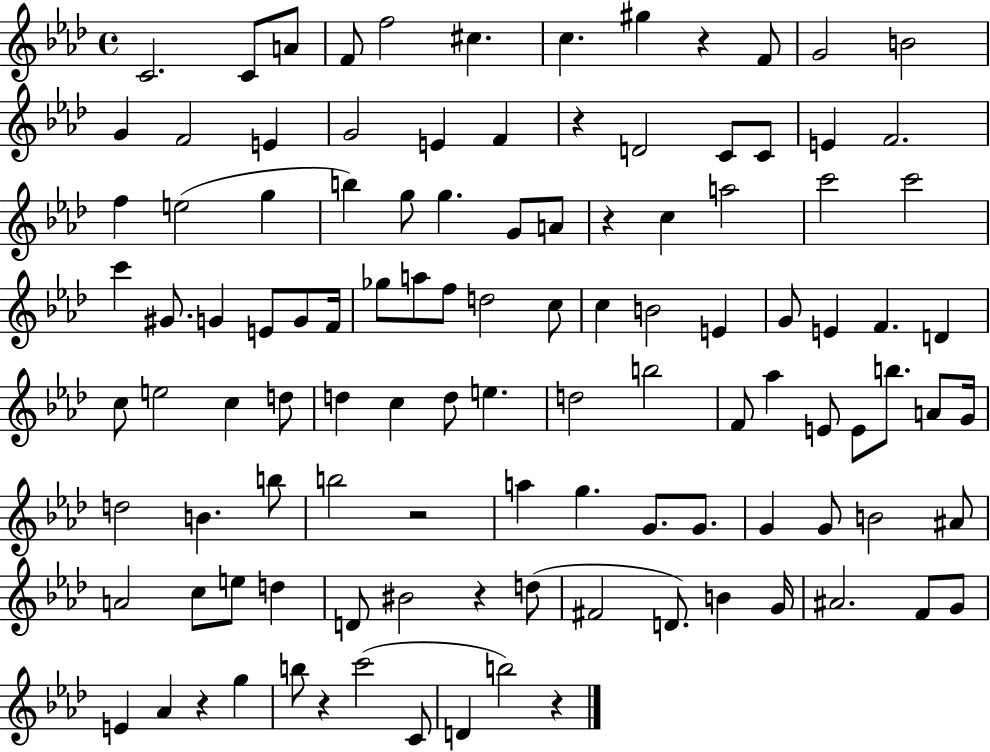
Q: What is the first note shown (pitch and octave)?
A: C4